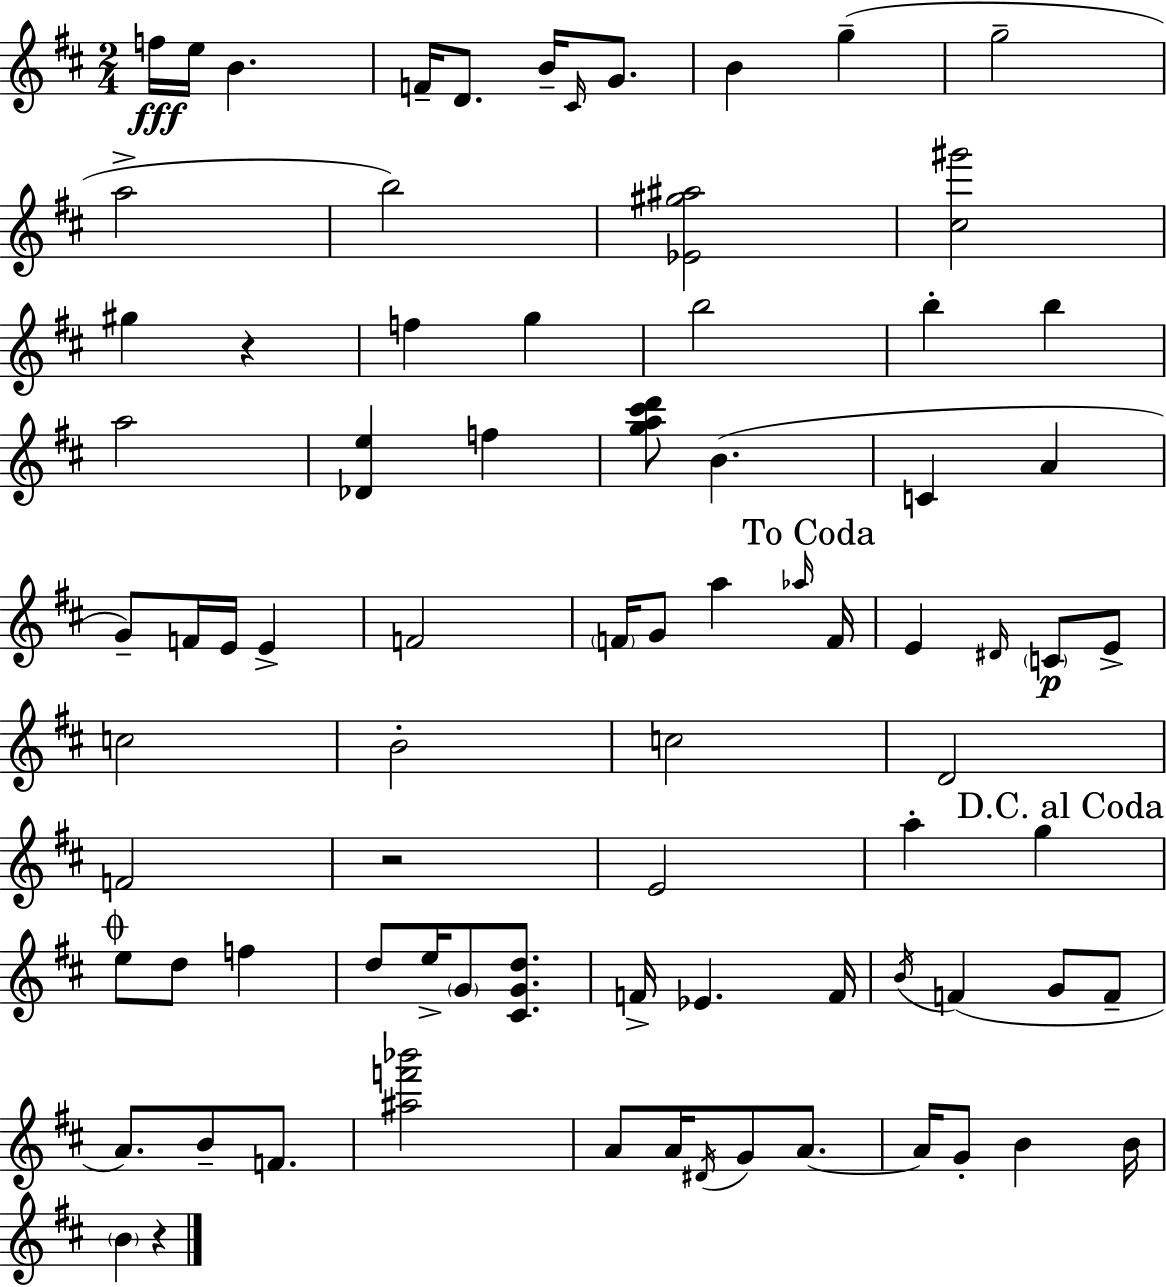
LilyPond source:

{
  \clef treble
  \numericTimeSignature
  \time 2/4
  \key d \major
  f''16\fff e''16 b'4. | f'16-- d'8. b'16-- \grace { cis'16 } g'8. | b'4 g''4--( | g''2-- | \break a''2-> | b''2) | <ees' gis'' ais''>2 | <cis'' gis'''>2 | \break gis''4 r4 | f''4 g''4 | b''2 | b''4-. b''4 | \break a''2 | <des' e''>4 f''4 | <g'' a'' cis''' d'''>8 b'4.( | c'4 a'4 | \break g'8--) f'16 e'16 e'4-> | f'2 | \parenthesize f'16 g'8 a''4 \grace { aes''16 } f'16 | \once \override Score.RehearsalMark.break-visibility = #begin-of-line-invisible \once \override Score.RehearsalMark.self-alignment-X = #RIGHT \mark "To Coda" e'4 \grace { dis'16 }\p \parenthesize c'8 e'8-> | \break c''2 | b'2-. | c''2 | d'2 | \break f'2 | r2 | e'2 | a''4-. g''4 | \break \once \override Score.RehearsalMark.break-visibility = #begin-of-line-invisible \once \override Score.RehearsalMark.self-alignment-X = #RIGHT \mark "D.C. al Coda" <>^\markup { \musicglyph "scripts.coda" } e''8 d''8 f''4 | d''8 e''16-> \parenthesize g'8 <cis' g' d''>8. | f'16-> ees'4. f'16 | \acciaccatura { b'16 } f'4( g'8 f'8-- | \break a'8.) b'8-- f'8. | <ais'' f''' bes'''>2 | a'8 a'16 \acciaccatura { dis'16 } g'8 a'8.~ | a'16 g'8-. b'4 b'16 | \break \parenthesize b'4 r4 | \bar "|."
}